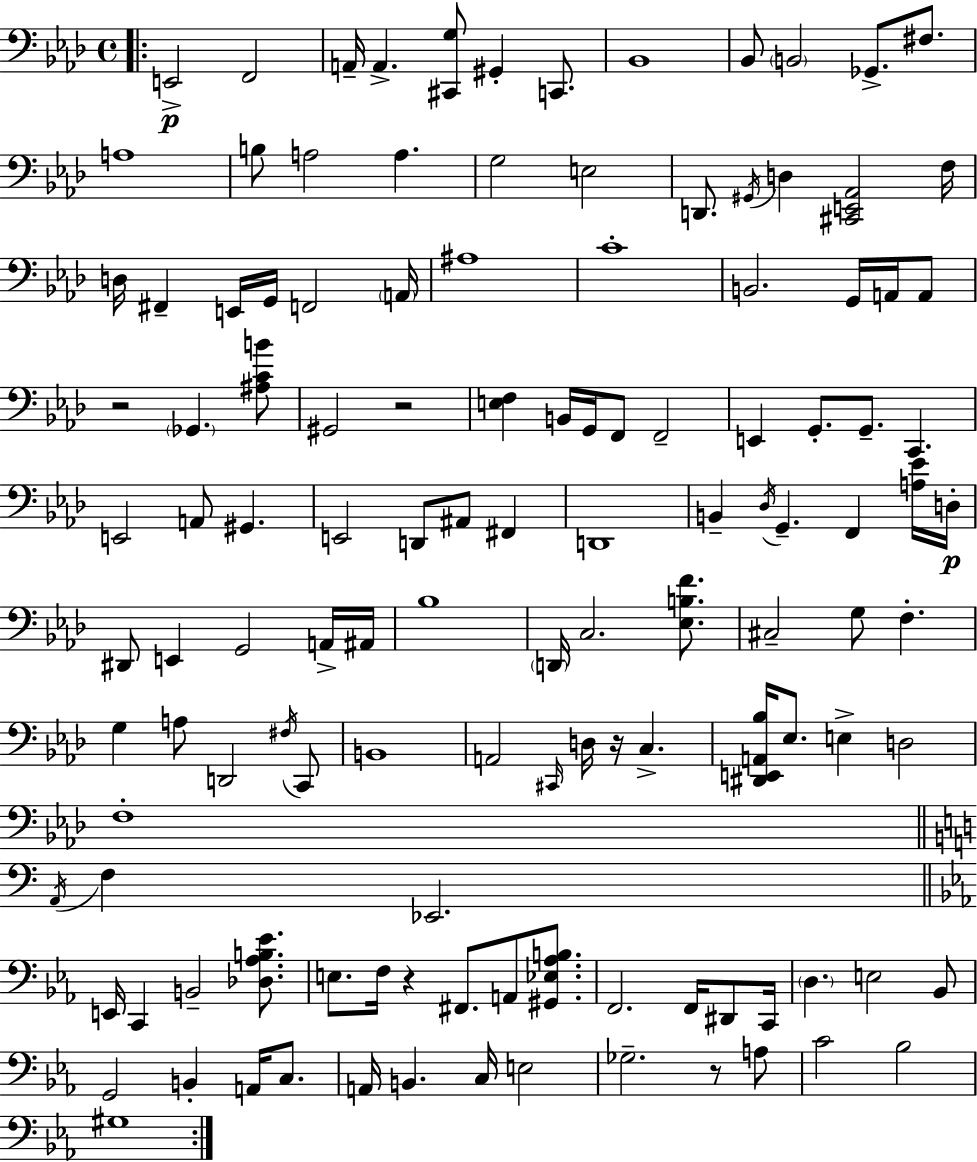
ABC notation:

X:1
T:
M:C
L:1/8
K:Fm clef=bass
|: !p!!accent!=E,,4 F,,4 | !tenuto!=A,,/2 !accent!=A,,3 [^C,,G,] .^G,,2 =C,,3/2 | B,,8 | B,, =B,,4 !accent!_G,,3/2 ^F,3/2 |
=A,8 | =B, =A,4 =A,3 | G,4 =E,4 | =D,,3/2 {/^G,,/2} =D,2 [^C,,=E,,A,,]4 F,/2 |
=D,/2 !tenuto!^F,,2 =E,,/2 G,,/2 =F,,4 =A,,/2 | ^A,8 | .C8 | =B,,6 G,,/2 =A,,/2 =A,, |
z4 _G,,3 [^A,C=B] | ^G,,4 z4 | [=E,F,]2 =B,,/2 G,,/2 F,, !tenuto!F,,4 | =E,,2 .G,,3/2 !tenuto!G,,3/2 C,,3 |
=E,,4 =A,, ^G,,3 | =E,,4 =D,, ^A,, ^F,,2 | =D,,8 | !tenuto!=B,,2 {/D,/2} !tenuto!G,,3 F,,2 [=A,E]/2 !p!.=D,/2 |
^D,, =E,,2 G,,4 !accent!=A,,/2 ^A,,/2 | B,8 | =D,,/2 C,6 [E,=B,F]3/2 | !tenuto!^C,4 G, .F,3 |
G,2 =A, =D,,4 {/^F,/2} C,, | =B,,8 | =A,,4 {^C,,/2} =D,/2 z/2 !accent!=C,3 | [^D,,=E,,=A,,B,]/2 _E,3/2 !accent!=E,2 =D,4 |
.F,8 ||
K:Am clef=bass
{/A,,/2} F,2 _E,,6 ||
K:Eb clef=bass
=E,,/2 C,,2 !tenuto!=B,,4 [_D,A,=B,_E]3/2 | =E,3/2 F,/2 z2 ^F,,3/2 =A,, [^G,,_E,_A,=B,]3/2 | F,,6 F,,/2 ^D,, C,,/2 | D,3 =E,4 B,, |
G,,4 .=B,,2 =A,,/2 C,3/2 | =A,,/2 =B,,3 C,/2 =E,4 | !tenuto!_G,6 z =A, | C4 B,4 |
^G,8 :|